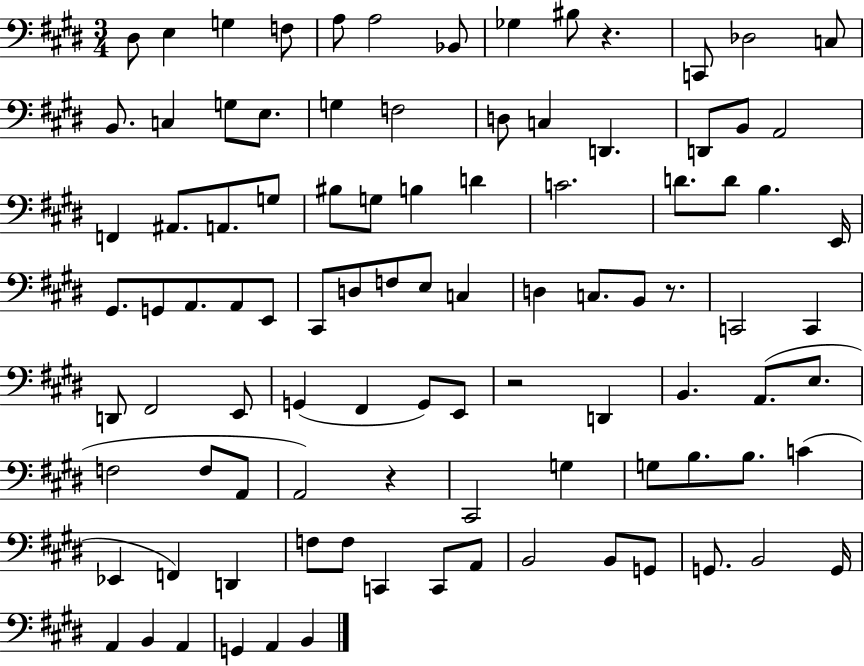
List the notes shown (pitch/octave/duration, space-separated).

D#3/e E3/q G3/q F3/e A3/e A3/h Bb2/e Gb3/q B#3/e R/q. C2/e Db3/h C3/e B2/e. C3/q G3/e E3/e. G3/q F3/h D3/e C3/q D2/q. D2/e B2/e A2/h F2/q A#2/e. A2/e. G3/e B#3/e G3/e B3/q D4/q C4/h. D4/e. D4/e B3/q. E2/s G#2/e. G2/e A2/e. A2/e E2/e C#2/e D3/e F3/e E3/e C3/q D3/q C3/e. B2/e R/e. C2/h C2/q D2/e F#2/h E2/e G2/q F#2/q G2/e E2/e R/h D2/q B2/q. A2/e. E3/e. F3/h F3/e A2/e A2/h R/q C#2/h G3/q G3/e B3/e. B3/e. C4/q Eb2/q F2/q D2/q F3/e F3/e C2/q C2/e A2/e B2/h B2/e G2/e G2/e. B2/h G2/s A2/q B2/q A2/q G2/q A2/q B2/q